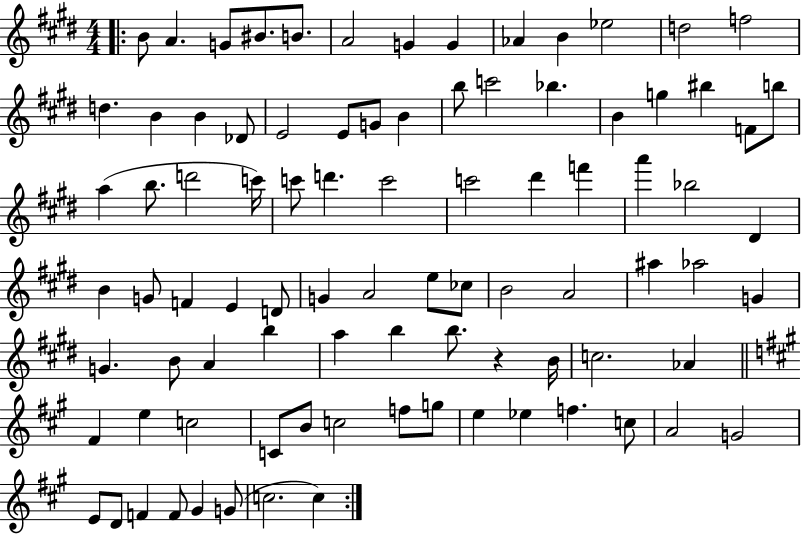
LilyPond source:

{
  \clef treble
  \numericTimeSignature
  \time 4/4
  \key e \major
  \repeat volta 2 { \bar ".|:" b'8 a'4. g'8 bis'8. b'8. | a'2 g'4 g'4 | aes'4 b'4 ees''2 | d''2 f''2 | \break d''4. b'4 b'4 des'8 | e'2 e'8 g'8 b'4 | b''8 c'''2 bes''4. | b'4 g''4 bis''4 f'8 b''8 | \break a''4( b''8. d'''2 c'''16) | c'''8 d'''4. c'''2 | c'''2 dis'''4 f'''4 | a'''4 bes''2 dis'4 | \break b'4 g'8 f'4 e'4 d'8 | g'4 a'2 e''8 ces''8 | b'2 a'2 | ais''4 aes''2 g'4 | \break g'4. b'8 a'4 b''4 | a''4 b''4 b''8. r4 b'16 | c''2. aes'4 | \bar "||" \break \key a \major fis'4 e''4 c''2 | c'8 b'8 c''2 f''8 g''8 | e''4 ees''4 f''4. c''8 | a'2 g'2 | \break e'8 d'8 f'4 f'8 gis'4 g'8( | c''2. c''4) | }
}